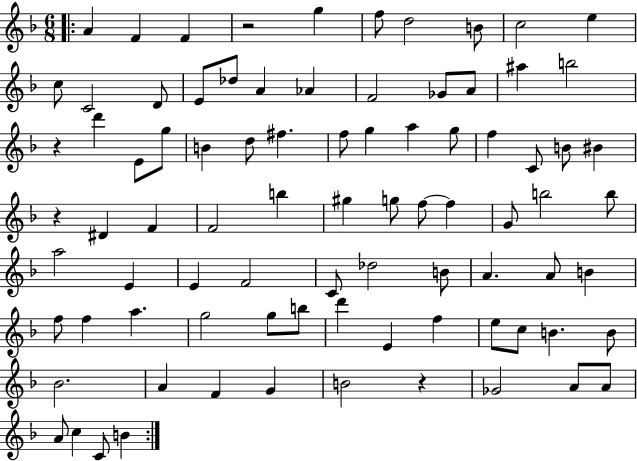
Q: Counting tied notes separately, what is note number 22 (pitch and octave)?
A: D6